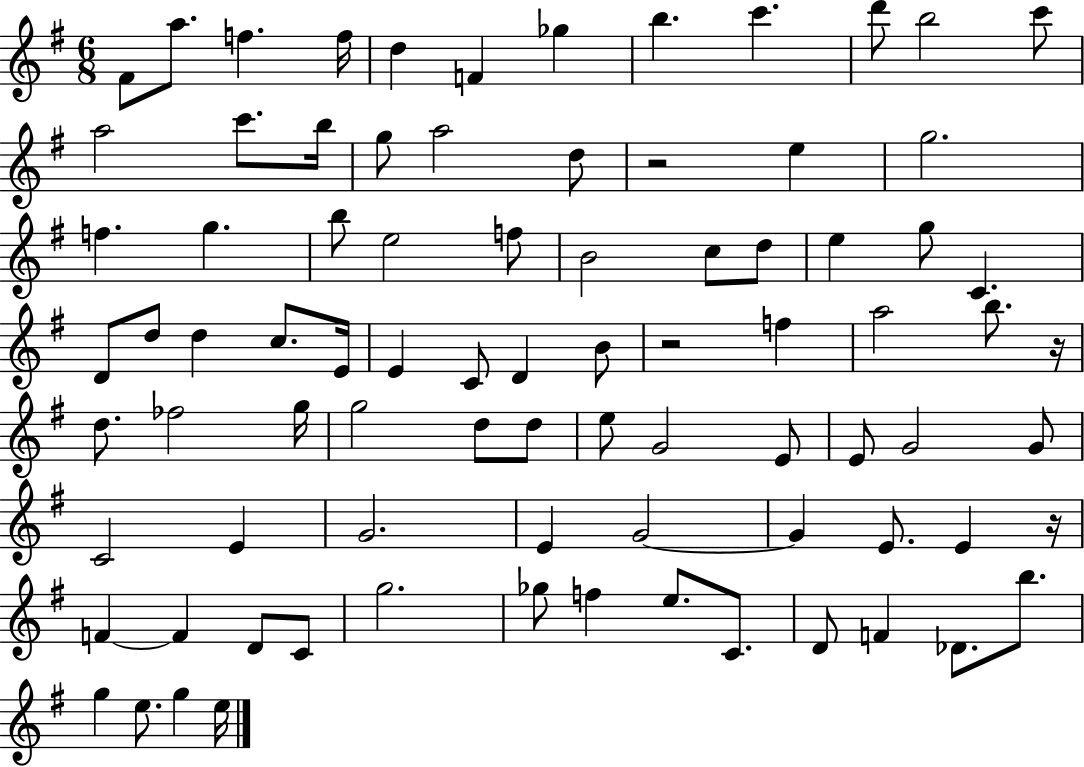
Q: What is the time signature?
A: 6/8